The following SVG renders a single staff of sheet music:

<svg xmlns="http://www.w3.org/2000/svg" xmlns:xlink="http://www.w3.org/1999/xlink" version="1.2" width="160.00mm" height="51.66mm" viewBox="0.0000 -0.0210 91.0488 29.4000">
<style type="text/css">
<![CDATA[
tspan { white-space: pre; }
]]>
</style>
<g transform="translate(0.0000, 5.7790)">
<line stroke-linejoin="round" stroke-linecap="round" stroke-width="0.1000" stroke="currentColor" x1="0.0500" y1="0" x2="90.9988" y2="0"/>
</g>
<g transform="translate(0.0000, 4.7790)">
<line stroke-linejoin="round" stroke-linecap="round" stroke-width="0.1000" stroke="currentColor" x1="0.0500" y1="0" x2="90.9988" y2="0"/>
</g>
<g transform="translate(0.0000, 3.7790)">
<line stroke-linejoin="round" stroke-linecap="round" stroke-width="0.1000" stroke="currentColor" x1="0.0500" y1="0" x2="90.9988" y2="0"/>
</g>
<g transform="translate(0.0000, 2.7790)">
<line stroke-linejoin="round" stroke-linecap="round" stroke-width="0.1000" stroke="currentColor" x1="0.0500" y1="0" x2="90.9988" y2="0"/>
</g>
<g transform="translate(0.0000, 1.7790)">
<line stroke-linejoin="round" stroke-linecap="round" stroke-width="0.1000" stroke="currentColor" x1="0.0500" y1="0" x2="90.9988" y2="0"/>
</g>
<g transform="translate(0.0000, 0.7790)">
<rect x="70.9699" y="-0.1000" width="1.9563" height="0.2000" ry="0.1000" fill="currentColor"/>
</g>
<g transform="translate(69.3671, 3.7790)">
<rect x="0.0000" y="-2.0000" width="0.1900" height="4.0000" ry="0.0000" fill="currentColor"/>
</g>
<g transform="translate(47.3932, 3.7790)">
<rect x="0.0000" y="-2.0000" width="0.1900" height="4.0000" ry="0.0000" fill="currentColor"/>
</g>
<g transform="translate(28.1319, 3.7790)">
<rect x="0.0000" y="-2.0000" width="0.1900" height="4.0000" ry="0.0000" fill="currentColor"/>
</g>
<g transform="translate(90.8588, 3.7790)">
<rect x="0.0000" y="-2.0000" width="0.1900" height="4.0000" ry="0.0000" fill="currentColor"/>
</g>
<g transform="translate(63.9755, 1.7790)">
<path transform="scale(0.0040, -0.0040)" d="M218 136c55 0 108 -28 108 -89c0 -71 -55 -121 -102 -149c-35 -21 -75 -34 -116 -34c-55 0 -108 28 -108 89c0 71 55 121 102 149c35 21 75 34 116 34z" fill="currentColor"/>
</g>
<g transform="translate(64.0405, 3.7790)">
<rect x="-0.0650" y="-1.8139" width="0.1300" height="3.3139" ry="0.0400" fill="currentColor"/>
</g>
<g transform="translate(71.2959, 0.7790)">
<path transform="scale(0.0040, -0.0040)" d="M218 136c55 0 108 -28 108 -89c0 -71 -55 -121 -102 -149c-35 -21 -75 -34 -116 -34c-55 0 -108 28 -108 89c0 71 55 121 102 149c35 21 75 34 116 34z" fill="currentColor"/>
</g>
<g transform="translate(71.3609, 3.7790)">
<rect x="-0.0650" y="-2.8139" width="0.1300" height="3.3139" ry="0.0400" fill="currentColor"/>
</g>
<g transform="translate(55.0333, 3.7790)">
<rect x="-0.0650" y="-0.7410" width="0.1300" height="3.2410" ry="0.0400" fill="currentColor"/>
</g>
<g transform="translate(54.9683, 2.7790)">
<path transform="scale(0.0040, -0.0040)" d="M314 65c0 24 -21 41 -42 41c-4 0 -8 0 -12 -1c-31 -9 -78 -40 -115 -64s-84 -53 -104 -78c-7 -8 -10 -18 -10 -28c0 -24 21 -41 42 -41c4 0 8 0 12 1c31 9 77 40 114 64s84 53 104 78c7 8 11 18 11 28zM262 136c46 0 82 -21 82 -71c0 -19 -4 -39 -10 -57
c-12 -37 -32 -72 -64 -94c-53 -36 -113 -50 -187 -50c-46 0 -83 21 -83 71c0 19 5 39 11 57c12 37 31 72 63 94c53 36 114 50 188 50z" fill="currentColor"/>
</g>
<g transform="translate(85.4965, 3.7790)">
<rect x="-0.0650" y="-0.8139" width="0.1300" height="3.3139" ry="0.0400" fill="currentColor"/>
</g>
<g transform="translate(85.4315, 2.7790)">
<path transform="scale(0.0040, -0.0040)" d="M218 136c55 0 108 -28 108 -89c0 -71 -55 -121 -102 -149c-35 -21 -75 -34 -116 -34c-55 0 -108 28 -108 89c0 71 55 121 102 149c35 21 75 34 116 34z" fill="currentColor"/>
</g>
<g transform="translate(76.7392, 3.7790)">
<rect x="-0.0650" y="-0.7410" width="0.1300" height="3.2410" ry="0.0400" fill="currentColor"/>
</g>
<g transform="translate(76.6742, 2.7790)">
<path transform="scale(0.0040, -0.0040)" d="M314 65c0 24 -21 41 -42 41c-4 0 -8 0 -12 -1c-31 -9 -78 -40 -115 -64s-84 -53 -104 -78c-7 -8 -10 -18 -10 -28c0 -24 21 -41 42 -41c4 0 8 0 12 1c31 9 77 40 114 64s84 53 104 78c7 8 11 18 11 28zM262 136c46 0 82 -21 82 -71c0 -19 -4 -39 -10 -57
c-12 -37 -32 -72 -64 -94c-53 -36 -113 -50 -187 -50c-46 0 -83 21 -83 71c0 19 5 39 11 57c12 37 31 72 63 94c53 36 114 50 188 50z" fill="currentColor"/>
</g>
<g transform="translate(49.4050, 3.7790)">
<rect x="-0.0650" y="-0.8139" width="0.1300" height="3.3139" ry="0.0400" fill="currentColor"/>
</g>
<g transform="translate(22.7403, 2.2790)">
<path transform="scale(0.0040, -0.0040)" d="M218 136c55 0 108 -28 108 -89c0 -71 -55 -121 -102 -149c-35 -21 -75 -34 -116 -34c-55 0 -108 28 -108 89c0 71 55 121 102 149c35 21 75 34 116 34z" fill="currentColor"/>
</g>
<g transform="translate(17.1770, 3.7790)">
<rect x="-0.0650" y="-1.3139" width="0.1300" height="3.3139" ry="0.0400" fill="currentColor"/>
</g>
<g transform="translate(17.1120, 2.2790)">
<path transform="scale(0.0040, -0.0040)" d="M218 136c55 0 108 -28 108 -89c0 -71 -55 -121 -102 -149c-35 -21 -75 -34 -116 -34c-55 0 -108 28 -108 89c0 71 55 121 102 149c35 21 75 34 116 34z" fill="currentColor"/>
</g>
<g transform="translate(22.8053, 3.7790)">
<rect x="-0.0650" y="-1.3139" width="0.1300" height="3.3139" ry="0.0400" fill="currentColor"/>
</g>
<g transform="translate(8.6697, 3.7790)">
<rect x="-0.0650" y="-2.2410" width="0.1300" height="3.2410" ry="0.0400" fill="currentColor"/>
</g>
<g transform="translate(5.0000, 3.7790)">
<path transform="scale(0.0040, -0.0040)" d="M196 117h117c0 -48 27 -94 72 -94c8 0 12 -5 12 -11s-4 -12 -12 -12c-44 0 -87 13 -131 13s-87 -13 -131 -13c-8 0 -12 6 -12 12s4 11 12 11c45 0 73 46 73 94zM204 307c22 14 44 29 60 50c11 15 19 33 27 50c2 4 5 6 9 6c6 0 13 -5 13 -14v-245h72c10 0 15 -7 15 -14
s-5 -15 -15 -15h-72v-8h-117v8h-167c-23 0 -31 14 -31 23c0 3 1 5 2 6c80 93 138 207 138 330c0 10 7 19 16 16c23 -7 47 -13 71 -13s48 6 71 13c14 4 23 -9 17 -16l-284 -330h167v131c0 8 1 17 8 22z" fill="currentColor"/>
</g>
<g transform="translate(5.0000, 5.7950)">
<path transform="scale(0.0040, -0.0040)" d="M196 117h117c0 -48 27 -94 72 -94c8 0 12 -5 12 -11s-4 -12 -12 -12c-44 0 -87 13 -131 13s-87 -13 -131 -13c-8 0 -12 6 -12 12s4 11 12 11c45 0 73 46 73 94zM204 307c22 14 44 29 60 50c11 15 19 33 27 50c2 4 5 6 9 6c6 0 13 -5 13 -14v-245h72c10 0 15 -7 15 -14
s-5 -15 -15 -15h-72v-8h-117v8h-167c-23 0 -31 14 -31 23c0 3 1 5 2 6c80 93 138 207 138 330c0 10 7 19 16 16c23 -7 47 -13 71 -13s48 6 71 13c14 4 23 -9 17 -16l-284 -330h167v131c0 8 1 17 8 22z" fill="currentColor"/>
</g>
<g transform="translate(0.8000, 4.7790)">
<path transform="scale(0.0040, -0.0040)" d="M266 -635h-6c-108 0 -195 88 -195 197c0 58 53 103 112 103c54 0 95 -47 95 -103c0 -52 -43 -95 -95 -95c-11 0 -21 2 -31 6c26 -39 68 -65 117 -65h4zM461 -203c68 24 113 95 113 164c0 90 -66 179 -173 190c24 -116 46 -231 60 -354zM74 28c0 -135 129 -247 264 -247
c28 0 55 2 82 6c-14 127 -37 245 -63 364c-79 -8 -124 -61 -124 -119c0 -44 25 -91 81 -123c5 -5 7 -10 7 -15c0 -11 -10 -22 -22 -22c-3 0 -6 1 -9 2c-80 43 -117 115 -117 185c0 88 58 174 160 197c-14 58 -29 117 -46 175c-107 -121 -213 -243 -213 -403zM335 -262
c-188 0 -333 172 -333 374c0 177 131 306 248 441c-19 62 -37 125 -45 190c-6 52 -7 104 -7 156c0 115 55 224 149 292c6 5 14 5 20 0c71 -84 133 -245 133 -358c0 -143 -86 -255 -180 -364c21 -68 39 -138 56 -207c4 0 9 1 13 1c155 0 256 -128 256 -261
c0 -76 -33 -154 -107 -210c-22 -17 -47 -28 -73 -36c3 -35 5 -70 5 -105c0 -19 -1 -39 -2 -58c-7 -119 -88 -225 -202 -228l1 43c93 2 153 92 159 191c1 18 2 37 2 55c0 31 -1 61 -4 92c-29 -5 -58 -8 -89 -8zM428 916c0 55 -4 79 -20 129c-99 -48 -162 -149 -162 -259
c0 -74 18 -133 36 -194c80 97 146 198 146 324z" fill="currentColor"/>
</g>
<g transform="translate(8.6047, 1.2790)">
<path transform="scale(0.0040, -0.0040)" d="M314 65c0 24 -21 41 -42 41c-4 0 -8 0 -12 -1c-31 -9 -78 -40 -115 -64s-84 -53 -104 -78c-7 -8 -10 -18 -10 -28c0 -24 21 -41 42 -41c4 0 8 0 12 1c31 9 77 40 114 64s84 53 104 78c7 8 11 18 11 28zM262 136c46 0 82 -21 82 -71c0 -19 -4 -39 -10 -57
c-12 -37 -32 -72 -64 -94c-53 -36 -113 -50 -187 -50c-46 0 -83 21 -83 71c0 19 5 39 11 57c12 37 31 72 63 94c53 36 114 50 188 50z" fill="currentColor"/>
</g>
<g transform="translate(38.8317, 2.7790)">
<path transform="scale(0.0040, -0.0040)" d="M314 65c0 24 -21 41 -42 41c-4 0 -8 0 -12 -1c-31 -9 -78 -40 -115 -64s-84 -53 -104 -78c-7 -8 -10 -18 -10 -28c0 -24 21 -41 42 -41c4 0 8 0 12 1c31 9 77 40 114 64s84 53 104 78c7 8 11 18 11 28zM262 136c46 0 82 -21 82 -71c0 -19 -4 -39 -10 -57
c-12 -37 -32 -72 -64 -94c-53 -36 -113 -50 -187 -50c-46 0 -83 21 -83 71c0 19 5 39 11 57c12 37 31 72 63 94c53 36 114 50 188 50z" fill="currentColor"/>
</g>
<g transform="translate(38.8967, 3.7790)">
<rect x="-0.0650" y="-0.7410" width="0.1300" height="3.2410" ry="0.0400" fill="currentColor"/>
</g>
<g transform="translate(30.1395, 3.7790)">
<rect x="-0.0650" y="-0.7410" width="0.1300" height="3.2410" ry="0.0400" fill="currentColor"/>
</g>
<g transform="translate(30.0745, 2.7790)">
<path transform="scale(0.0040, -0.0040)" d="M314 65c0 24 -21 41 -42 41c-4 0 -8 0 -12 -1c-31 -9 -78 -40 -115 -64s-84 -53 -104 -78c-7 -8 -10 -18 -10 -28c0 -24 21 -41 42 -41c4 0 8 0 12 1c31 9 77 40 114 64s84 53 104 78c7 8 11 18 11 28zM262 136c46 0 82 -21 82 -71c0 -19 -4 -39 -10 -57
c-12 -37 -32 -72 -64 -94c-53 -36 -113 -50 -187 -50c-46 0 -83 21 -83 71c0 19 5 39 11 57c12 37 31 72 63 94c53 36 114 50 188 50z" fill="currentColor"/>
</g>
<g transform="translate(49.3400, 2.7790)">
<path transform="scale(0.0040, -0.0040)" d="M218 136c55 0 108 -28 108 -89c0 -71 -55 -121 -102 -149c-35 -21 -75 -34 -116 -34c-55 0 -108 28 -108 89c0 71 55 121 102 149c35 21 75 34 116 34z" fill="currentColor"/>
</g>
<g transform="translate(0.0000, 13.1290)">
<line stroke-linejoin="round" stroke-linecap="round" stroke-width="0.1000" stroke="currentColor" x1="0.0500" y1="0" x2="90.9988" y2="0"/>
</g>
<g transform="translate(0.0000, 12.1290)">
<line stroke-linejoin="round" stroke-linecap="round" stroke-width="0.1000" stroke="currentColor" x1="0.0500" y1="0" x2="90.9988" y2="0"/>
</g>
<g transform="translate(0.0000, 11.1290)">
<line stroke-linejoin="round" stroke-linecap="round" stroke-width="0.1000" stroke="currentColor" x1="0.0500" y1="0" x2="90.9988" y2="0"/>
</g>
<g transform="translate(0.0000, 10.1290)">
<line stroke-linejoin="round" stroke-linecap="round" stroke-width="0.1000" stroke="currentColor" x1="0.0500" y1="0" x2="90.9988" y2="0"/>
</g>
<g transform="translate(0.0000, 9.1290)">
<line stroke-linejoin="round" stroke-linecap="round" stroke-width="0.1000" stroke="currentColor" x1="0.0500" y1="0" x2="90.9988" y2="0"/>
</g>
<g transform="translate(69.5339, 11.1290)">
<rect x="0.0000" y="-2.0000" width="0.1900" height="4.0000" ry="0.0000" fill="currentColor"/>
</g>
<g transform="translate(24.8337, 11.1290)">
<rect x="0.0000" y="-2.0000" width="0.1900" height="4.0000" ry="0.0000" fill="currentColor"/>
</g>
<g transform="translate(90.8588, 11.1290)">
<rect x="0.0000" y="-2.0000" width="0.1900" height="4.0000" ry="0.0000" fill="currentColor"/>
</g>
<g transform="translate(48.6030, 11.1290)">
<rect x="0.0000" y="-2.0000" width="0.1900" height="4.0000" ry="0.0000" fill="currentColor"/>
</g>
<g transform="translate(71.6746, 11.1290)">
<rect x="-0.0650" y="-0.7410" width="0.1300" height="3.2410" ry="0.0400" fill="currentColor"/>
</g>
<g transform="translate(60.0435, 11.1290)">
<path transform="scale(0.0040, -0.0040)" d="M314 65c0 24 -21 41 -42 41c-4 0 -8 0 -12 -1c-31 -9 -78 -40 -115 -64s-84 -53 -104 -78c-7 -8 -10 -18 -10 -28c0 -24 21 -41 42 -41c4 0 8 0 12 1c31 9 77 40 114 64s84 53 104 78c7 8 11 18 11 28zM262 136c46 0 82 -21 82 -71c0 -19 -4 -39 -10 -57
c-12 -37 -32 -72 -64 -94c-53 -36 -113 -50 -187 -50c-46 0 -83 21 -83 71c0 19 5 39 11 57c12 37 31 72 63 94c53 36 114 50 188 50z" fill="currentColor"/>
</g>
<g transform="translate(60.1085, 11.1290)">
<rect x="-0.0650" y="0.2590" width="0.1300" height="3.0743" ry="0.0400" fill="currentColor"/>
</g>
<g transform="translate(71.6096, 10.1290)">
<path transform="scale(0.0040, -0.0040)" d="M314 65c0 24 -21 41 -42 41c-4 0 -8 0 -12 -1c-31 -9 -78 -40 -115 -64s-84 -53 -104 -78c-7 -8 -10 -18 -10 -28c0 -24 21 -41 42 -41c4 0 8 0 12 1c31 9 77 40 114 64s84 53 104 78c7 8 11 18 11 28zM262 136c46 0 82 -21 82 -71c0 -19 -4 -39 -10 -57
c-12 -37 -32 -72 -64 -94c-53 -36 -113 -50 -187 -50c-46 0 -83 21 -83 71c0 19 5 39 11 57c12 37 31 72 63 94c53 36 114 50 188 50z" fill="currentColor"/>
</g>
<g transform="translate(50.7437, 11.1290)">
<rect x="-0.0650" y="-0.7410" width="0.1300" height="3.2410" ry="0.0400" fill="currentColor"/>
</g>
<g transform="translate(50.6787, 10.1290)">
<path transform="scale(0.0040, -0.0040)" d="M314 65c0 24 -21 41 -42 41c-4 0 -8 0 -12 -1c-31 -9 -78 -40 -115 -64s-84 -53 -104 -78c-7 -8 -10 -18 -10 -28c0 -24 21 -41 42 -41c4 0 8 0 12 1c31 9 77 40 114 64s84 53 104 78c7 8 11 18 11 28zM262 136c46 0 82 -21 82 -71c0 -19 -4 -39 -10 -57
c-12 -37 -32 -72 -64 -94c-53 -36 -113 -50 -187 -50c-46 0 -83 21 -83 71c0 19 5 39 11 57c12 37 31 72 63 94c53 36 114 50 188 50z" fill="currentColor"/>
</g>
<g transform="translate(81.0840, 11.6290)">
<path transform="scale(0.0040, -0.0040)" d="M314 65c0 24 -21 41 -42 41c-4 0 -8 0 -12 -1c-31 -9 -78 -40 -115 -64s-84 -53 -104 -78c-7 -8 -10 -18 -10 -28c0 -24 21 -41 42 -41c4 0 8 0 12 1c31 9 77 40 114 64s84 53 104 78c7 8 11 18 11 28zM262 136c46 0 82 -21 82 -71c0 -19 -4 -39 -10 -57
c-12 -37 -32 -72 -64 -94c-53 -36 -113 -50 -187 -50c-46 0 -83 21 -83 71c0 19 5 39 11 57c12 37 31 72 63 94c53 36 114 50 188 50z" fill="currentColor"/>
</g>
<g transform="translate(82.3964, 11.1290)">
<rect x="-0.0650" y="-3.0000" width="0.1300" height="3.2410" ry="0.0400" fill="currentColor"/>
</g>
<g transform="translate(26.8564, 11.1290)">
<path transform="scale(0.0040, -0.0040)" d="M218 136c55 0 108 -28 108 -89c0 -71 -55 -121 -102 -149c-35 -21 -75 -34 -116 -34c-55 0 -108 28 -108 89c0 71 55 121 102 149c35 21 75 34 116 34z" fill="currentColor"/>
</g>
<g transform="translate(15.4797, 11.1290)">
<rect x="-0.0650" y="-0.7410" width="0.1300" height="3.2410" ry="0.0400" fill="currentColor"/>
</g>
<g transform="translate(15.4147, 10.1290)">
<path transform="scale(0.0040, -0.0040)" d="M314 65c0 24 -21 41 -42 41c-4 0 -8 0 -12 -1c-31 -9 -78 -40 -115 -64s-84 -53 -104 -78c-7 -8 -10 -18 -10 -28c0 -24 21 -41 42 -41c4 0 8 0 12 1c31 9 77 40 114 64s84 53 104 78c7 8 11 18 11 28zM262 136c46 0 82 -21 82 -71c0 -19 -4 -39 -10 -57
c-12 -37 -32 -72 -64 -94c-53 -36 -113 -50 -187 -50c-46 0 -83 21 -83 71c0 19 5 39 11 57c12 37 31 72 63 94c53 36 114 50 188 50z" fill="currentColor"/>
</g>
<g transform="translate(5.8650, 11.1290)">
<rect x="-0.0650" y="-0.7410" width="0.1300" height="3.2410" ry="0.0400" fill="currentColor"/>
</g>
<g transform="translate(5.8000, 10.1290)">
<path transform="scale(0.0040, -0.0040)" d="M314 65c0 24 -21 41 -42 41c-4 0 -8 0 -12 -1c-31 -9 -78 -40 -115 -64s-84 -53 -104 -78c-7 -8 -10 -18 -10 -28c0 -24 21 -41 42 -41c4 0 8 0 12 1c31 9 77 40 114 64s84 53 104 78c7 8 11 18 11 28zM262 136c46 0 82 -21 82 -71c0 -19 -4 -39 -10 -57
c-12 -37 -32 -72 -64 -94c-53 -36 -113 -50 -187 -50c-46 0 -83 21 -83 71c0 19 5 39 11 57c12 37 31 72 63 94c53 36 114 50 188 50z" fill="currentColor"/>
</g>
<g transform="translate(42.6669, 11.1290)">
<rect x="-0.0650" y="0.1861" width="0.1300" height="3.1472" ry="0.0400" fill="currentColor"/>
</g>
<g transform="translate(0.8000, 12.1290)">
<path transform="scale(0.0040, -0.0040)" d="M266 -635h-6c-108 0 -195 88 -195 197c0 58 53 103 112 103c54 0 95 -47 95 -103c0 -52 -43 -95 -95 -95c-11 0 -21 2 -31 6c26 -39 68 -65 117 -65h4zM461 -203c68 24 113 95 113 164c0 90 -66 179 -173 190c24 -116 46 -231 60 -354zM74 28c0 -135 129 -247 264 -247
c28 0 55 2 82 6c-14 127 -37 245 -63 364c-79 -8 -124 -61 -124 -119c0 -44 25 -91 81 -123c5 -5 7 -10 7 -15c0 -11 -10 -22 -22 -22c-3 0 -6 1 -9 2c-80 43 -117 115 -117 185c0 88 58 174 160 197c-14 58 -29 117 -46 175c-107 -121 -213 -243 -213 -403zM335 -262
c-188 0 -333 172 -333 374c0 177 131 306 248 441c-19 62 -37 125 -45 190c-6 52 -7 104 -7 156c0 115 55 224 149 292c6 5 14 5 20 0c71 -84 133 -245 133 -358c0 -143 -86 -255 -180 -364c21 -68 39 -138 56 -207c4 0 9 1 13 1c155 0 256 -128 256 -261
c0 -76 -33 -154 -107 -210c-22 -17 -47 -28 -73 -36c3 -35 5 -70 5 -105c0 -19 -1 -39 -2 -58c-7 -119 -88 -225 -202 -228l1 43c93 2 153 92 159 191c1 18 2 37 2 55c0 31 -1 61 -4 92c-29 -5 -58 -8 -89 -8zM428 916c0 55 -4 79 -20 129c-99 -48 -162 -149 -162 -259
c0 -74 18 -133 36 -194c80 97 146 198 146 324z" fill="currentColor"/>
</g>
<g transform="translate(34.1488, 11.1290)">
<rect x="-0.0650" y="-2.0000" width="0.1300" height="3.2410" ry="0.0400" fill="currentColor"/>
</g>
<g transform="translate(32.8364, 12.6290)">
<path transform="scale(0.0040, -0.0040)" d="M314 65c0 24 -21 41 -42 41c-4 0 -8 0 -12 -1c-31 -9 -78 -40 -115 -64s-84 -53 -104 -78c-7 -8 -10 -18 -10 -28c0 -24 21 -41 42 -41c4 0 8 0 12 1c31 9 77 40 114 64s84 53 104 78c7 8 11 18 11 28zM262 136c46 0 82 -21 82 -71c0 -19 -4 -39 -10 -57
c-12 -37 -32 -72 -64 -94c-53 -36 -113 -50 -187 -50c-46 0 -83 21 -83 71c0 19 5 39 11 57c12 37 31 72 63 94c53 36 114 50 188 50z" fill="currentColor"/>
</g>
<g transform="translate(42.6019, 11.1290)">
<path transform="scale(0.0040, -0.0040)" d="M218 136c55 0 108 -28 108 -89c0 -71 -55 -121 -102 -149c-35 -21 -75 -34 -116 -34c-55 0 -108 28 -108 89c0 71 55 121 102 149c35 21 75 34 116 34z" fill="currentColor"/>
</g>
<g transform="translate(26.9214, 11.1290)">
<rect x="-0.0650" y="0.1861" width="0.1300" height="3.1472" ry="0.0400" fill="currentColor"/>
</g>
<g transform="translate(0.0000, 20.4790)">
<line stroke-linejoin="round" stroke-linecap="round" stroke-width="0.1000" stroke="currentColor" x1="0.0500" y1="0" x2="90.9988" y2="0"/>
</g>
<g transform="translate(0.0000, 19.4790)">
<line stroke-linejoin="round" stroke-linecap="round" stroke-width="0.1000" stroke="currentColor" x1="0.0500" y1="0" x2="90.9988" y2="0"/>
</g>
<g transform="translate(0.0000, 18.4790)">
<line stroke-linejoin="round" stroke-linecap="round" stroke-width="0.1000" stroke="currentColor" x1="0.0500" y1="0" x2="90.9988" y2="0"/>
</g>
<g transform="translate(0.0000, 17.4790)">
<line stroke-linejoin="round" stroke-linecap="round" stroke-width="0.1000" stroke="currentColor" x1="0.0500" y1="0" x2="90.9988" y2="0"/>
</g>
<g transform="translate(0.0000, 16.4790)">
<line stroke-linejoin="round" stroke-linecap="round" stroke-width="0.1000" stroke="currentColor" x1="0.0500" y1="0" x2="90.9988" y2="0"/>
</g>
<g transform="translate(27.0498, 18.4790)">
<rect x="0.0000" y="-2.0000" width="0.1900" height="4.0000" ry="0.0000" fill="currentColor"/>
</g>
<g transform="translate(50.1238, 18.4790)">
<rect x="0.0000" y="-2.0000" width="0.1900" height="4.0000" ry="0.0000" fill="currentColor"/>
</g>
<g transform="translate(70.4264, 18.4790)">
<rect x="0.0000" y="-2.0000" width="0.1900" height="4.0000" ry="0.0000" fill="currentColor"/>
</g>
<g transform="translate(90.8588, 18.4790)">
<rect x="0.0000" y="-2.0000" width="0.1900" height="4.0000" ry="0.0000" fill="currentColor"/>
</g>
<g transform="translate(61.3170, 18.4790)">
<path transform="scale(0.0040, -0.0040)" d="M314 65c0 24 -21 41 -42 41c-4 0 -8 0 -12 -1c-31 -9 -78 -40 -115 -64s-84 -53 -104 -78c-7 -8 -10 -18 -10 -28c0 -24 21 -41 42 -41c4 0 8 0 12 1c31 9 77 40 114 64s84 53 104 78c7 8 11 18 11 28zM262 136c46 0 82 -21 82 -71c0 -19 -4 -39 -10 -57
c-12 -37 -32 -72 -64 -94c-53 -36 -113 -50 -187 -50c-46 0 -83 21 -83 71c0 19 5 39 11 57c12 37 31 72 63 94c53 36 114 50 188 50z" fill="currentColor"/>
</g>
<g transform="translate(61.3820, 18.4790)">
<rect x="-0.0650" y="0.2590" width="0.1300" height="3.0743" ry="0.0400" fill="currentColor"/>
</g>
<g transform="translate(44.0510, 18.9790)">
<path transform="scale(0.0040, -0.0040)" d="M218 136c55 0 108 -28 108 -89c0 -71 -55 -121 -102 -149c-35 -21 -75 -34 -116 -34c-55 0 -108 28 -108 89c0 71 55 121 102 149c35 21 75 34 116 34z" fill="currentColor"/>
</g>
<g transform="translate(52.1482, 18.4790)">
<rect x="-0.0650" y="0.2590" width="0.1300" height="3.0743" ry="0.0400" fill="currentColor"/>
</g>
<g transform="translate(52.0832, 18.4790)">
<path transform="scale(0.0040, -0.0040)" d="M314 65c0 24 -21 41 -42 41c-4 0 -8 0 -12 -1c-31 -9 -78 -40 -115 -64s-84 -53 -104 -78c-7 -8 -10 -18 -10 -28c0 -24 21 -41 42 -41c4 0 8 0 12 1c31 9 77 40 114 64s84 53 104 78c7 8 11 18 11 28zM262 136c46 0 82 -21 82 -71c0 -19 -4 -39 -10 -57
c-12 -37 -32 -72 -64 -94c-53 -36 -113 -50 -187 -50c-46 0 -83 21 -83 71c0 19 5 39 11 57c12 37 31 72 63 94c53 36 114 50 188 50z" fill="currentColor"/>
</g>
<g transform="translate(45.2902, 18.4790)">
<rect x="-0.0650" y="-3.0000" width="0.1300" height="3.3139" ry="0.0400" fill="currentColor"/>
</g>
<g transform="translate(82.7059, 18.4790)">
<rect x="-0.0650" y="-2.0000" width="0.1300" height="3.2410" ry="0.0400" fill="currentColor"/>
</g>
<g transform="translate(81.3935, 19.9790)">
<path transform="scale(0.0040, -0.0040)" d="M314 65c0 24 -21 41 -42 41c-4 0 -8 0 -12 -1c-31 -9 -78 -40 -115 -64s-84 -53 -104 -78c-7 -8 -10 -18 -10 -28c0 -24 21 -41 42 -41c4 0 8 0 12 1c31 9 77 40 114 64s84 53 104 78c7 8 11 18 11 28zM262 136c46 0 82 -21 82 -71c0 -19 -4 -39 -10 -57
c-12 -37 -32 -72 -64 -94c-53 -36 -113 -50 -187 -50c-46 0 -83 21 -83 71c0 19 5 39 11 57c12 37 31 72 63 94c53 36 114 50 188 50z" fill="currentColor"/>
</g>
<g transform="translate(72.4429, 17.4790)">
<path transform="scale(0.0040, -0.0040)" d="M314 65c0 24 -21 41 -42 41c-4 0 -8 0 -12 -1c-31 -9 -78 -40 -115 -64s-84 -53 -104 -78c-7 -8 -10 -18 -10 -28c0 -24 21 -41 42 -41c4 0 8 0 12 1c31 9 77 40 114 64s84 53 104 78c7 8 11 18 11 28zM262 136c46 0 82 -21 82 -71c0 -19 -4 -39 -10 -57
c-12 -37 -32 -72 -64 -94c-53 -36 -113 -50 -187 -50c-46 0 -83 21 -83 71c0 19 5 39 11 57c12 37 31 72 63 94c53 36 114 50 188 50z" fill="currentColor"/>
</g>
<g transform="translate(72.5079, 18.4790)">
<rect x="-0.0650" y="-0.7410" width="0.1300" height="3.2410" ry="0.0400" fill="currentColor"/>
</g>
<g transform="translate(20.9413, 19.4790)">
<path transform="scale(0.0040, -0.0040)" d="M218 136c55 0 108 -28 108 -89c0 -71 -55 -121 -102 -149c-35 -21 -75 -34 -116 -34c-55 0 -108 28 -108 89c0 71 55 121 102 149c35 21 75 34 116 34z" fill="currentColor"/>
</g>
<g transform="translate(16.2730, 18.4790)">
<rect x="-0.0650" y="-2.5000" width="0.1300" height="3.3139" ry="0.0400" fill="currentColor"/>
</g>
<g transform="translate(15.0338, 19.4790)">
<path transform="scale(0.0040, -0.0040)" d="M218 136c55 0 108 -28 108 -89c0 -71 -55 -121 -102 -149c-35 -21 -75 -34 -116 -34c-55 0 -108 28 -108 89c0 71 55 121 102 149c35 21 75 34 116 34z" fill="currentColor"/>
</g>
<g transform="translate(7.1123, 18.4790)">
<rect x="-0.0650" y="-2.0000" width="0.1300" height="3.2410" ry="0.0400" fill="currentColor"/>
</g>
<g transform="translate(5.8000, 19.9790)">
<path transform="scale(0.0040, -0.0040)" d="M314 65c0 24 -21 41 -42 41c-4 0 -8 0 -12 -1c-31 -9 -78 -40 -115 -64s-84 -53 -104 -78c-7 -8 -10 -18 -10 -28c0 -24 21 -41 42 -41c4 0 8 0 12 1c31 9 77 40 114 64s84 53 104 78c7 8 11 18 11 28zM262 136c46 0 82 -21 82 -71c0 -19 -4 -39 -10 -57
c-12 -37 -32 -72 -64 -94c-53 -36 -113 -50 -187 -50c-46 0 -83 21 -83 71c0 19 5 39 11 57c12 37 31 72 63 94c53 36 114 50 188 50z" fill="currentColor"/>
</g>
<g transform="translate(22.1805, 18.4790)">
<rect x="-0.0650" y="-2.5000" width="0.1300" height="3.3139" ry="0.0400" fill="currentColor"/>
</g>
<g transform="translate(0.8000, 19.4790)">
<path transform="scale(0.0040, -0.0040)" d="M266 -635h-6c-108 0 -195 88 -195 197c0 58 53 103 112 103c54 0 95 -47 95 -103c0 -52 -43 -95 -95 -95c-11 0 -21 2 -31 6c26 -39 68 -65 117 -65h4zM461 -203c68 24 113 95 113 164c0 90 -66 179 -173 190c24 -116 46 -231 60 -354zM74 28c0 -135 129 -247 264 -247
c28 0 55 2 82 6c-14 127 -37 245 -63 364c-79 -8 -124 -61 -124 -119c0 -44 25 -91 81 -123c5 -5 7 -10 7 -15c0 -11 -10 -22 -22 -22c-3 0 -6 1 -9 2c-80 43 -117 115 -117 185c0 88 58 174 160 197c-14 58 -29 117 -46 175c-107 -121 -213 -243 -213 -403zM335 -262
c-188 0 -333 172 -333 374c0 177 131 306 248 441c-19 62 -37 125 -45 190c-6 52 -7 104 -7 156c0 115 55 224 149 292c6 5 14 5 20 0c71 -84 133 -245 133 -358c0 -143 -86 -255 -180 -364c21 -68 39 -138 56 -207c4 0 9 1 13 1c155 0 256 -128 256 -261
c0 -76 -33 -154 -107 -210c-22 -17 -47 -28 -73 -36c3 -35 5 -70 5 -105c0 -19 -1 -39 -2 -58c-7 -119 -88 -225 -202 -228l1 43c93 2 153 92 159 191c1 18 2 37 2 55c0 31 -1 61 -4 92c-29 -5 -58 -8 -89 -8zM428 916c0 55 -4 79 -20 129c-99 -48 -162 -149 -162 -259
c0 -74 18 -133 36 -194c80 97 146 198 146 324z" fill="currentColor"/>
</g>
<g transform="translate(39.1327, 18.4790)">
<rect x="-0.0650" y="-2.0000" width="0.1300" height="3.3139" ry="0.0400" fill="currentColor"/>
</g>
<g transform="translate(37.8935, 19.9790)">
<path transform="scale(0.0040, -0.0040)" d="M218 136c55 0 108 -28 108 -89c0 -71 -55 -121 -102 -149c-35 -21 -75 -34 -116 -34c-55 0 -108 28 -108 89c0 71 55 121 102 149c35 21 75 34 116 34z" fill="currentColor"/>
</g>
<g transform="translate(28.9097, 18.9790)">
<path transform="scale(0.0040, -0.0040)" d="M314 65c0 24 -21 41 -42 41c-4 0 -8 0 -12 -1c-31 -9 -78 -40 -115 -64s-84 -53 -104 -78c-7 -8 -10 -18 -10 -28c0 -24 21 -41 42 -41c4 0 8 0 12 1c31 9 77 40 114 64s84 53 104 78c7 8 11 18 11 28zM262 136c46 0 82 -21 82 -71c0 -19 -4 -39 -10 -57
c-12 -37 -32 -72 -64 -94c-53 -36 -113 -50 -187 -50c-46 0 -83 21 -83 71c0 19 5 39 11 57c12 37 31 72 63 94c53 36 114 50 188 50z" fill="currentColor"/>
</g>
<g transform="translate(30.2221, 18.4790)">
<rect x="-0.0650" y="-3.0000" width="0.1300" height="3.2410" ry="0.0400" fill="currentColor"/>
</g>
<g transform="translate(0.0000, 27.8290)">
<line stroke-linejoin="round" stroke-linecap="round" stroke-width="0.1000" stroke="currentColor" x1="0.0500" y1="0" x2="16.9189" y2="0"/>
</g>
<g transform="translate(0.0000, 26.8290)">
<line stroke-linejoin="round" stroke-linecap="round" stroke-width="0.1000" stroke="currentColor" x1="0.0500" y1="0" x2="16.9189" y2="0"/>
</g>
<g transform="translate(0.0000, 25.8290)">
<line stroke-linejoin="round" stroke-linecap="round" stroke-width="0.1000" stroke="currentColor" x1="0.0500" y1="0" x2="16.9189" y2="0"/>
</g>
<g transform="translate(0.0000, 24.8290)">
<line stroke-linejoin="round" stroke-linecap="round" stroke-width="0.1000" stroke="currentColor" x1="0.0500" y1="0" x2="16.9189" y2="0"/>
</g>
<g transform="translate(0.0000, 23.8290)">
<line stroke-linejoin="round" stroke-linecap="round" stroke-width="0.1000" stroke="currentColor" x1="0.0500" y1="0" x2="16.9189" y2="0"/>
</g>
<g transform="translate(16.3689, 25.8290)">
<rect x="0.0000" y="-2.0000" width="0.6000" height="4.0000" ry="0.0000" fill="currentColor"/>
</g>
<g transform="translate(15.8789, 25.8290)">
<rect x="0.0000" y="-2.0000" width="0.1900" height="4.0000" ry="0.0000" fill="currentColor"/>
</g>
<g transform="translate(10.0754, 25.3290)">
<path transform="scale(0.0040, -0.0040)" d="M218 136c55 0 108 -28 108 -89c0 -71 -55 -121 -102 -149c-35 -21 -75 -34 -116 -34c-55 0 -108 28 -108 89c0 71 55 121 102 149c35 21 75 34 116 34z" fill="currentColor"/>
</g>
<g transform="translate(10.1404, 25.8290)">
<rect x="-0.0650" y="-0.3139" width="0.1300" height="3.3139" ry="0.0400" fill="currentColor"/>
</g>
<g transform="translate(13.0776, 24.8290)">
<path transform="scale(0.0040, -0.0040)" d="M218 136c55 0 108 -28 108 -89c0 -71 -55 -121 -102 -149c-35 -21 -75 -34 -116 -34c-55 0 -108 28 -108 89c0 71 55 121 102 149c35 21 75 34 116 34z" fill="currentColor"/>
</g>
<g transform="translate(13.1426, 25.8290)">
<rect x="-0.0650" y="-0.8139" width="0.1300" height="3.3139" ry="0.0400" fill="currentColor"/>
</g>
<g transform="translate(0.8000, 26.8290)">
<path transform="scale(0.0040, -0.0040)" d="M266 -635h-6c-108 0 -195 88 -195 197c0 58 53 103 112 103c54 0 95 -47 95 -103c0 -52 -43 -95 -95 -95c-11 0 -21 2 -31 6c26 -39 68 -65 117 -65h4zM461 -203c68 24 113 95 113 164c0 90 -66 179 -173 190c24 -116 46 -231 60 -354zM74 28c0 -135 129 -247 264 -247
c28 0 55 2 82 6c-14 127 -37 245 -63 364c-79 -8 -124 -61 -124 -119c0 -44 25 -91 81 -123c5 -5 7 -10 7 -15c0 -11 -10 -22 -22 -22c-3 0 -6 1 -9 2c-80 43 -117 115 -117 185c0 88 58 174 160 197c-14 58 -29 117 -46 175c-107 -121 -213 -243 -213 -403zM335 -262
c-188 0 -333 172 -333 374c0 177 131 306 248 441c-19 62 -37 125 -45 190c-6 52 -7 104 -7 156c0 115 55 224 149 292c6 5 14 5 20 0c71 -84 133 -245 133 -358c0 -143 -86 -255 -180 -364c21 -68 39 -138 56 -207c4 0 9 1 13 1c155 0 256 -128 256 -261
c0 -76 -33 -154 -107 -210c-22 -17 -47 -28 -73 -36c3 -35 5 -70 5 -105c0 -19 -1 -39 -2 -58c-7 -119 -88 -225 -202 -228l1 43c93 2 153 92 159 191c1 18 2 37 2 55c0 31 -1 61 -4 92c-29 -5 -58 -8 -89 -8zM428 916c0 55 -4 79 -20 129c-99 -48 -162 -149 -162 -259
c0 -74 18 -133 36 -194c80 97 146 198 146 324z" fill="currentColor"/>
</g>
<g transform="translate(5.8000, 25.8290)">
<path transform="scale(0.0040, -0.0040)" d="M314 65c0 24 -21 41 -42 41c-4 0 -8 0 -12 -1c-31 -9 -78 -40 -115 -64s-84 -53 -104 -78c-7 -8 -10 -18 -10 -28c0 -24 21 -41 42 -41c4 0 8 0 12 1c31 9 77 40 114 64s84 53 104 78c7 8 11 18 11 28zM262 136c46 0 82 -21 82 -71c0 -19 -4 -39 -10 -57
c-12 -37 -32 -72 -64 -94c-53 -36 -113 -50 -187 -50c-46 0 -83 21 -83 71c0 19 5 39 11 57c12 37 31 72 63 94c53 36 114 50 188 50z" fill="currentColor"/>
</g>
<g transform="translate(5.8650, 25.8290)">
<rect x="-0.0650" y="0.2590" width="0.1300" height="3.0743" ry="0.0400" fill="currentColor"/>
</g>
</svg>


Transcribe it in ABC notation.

X:1
T:
M:4/4
L:1/8
K:C
g4 e2 e2 | d4 d4 | d2 d4 f2 | a2 d4 d2 |
d4 d4 | B2 F4 B2 | d4 B4 | d4 A4 |
F4 G2 G2 | A4 F2 A2 | B4 B4 | d4 F4 |
B4 c2 d2 |]